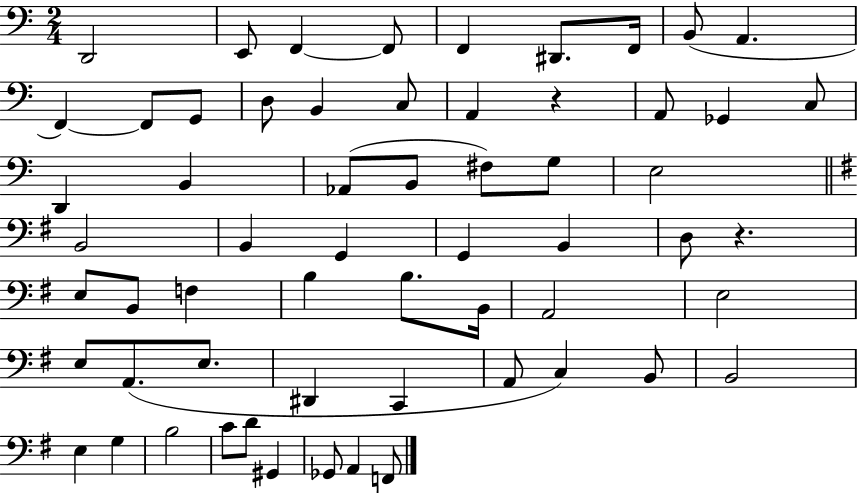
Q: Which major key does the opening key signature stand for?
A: C major